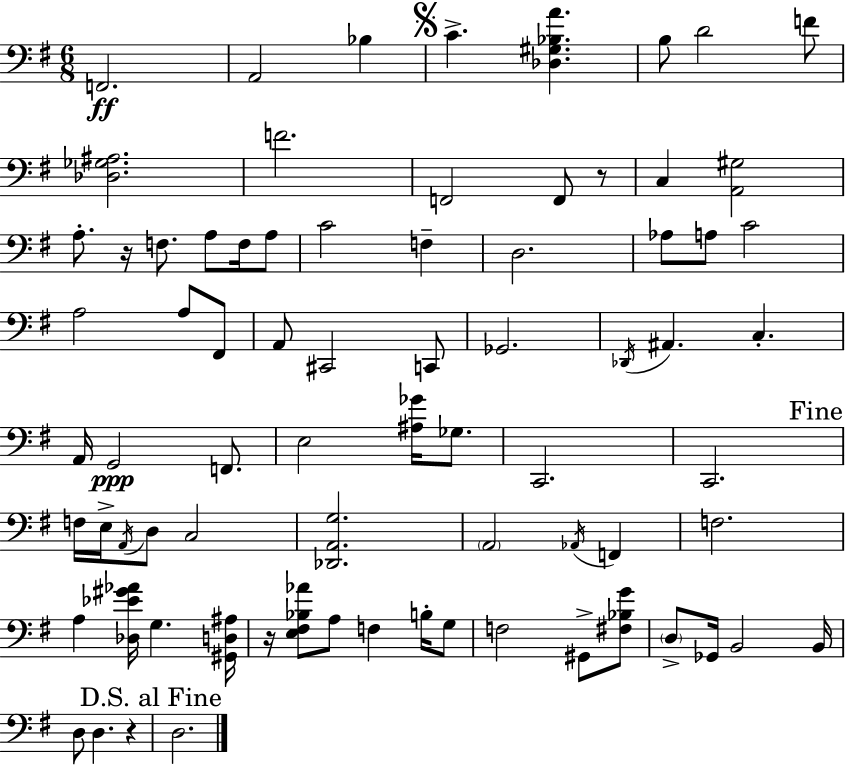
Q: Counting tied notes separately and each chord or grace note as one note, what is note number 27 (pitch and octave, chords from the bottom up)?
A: A3